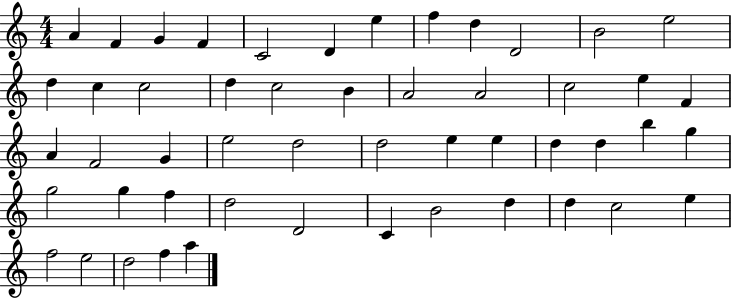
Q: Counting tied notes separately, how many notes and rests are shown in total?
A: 51